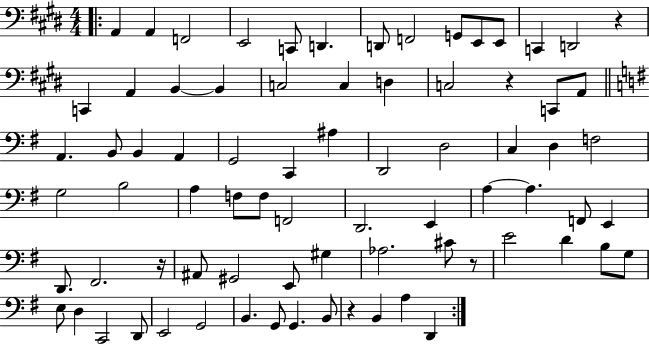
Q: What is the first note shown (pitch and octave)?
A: A2